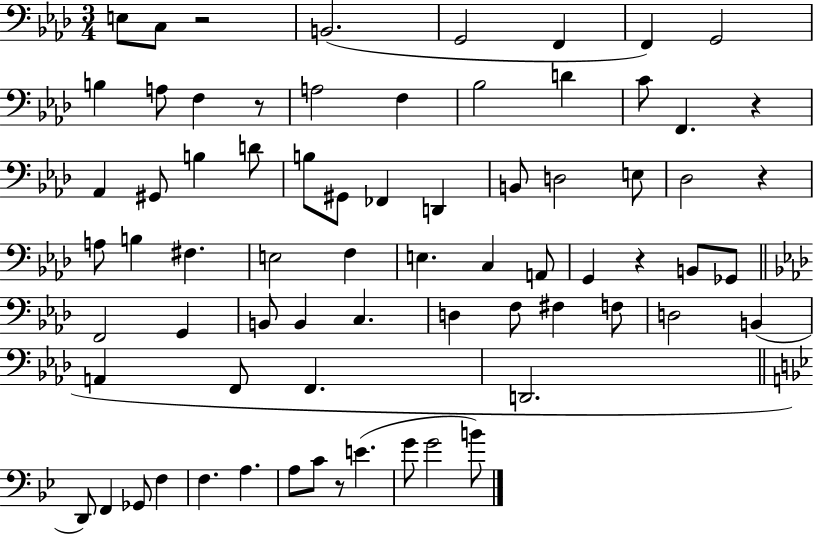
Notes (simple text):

E3/e C3/e R/h B2/h. G2/h F2/q F2/q G2/h B3/q A3/e F3/q R/e A3/h F3/q Bb3/h D4/q C4/e F2/q. R/q Ab2/q G#2/e B3/q D4/e B3/e G#2/e Fb2/q D2/q B2/e D3/h E3/e Db3/h R/q A3/e B3/q F#3/q. E3/h F3/q E3/q. C3/q A2/e G2/q R/q B2/e Gb2/e F2/h G2/q B2/e B2/q C3/q. D3/q F3/e F#3/q F3/e D3/h B2/q A2/q F2/e F2/q. D2/h. D2/e F2/q Gb2/e F3/q F3/q. A3/q. A3/e C4/e R/e E4/q. G4/e G4/h B4/e